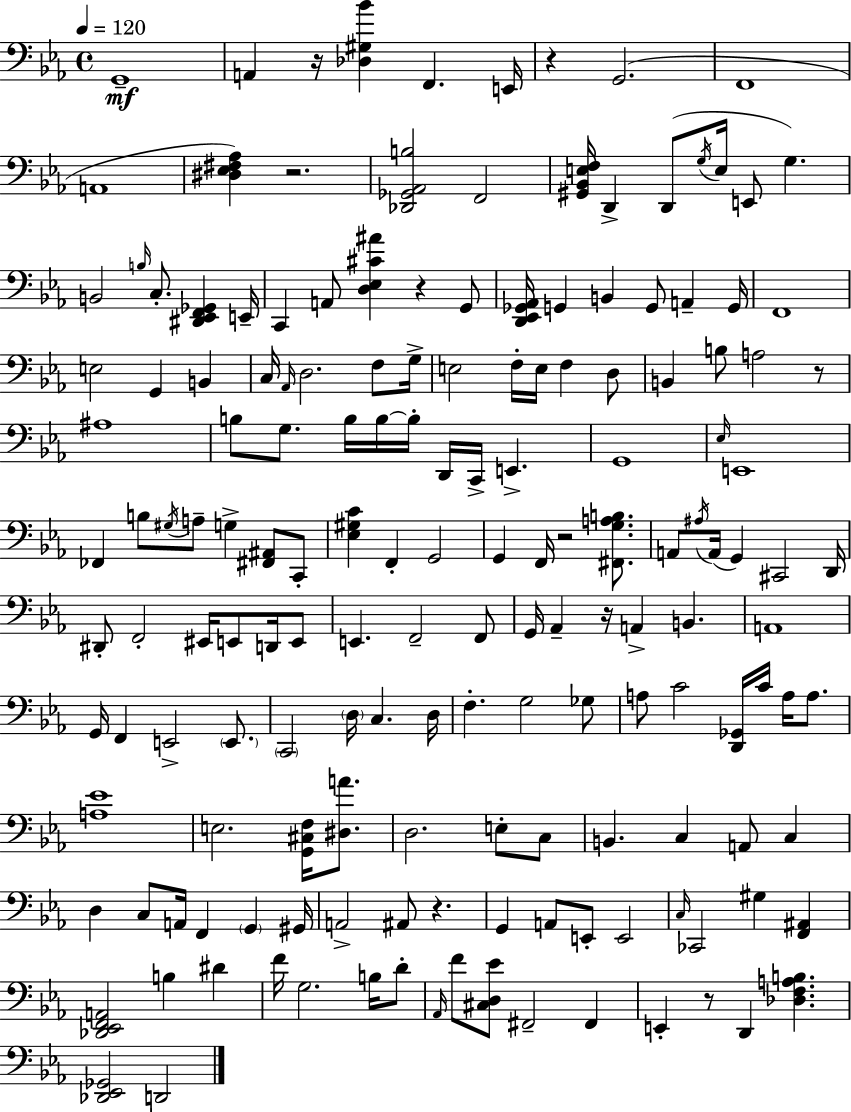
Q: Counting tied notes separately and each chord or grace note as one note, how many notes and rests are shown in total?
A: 165